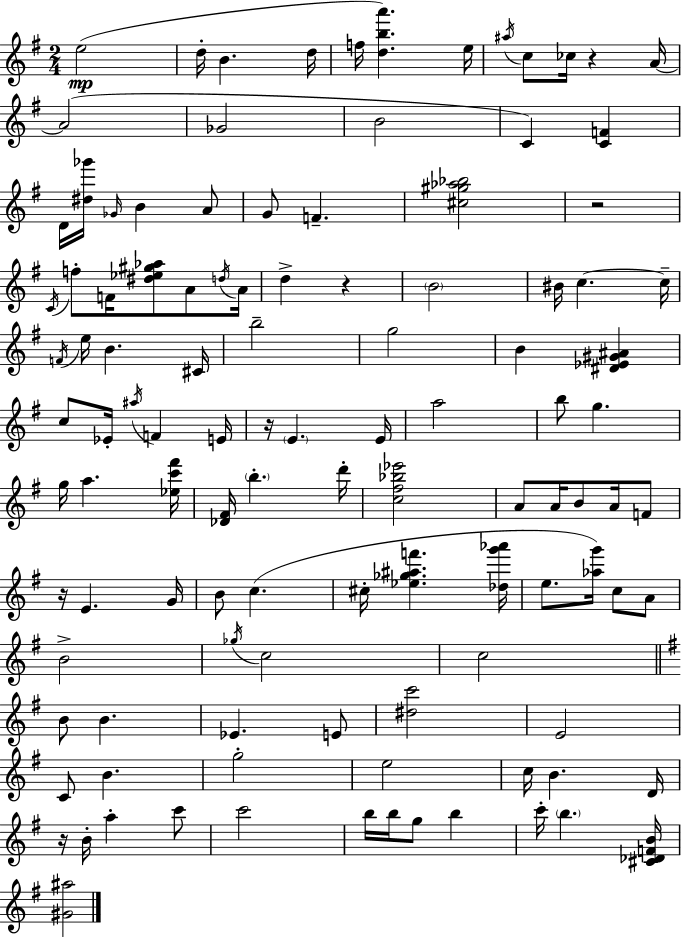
X:1
T:
M:2/4
L:1/8
K:G
(!mp!e4 | .d/2 B3 d/2 | =f/2 [dba']3) e/2 | {/^a/2} c _c/2 z2 =A/2- |
(A4 | _G4 | B4 | C2) [C=F]2 |
D/2 [^d_g']/2 {_G/2} B2 A | G !tenuto!=F3 | [^c^g_a_b]4 | z4 |
{/C/2} .=f =F/2 [^d_e^g_a] =A {/=d/2} =A/2 | !accent!d2 z2 | B4 | ^B/2 c3- !tenuto!c/2 |
{/=F/2} e/2 B3 ^C/2 | !tenuto!b4 | g4 | B2 [^D_E^G^A]2 |
c ._E/2 {/^a/2} =F2 =E/2 | z/2 E3 E/2 | a4 | b g3 |
g/2 a3 [_ec'f']/2 | [_DF]/2 .b3 .=d'/2 | [cf_b_e']4 | A A/2 B A/2 =F |
z/2 E3 G/2 | B (c3 | .^c/2 [_e_g^a=f']3 [_d=g'_a']/2 | e3/2 [_ag']/2) c =A |
!accent!B4 | {/_g/2} c4 | c4 ||
K:G
B B3 | _E3 =E | [^dc']4 | E4 |
C B3 | .g4 | e4 | c/2 B3 D/2 |
z/2 .B/2 .a2 c' | c'4 | b/2 b/2 g b2 | .c'/2 b3 [^C_D=FB]/2 |
[^G^a]4 |]